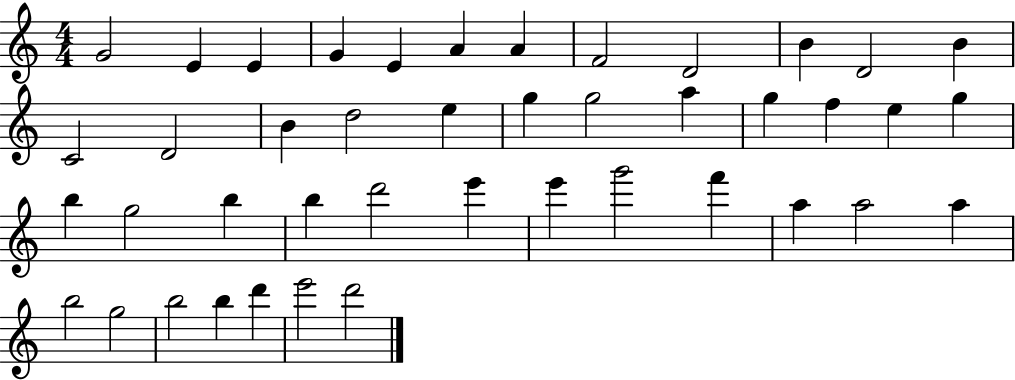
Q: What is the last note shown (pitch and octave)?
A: D6